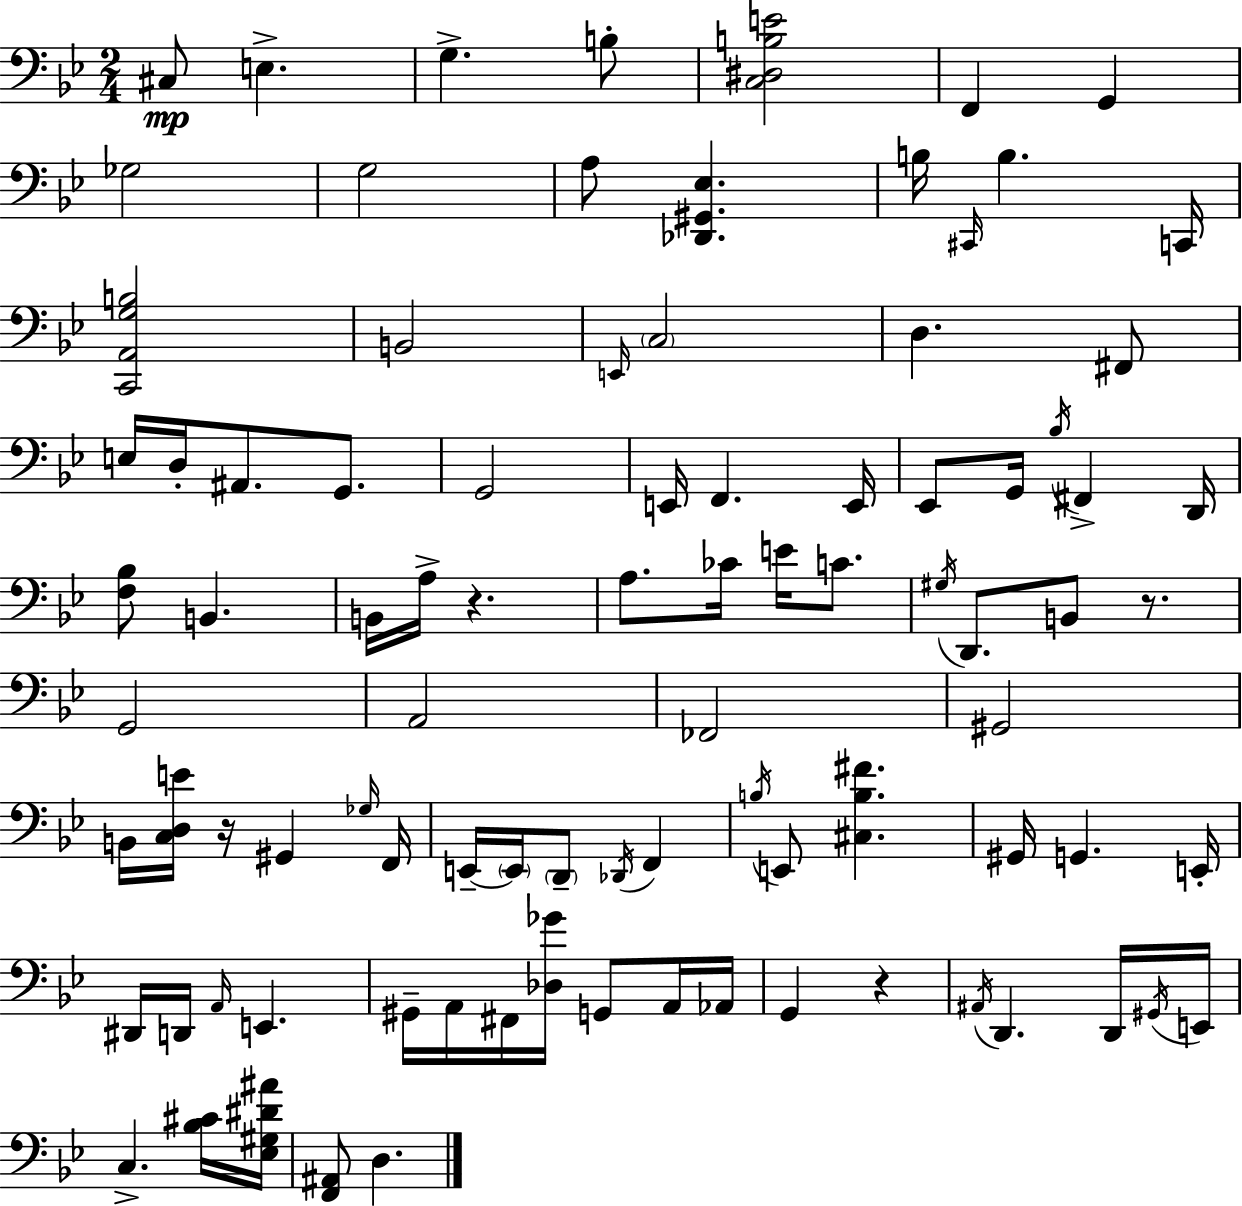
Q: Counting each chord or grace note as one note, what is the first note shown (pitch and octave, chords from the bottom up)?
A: C#3